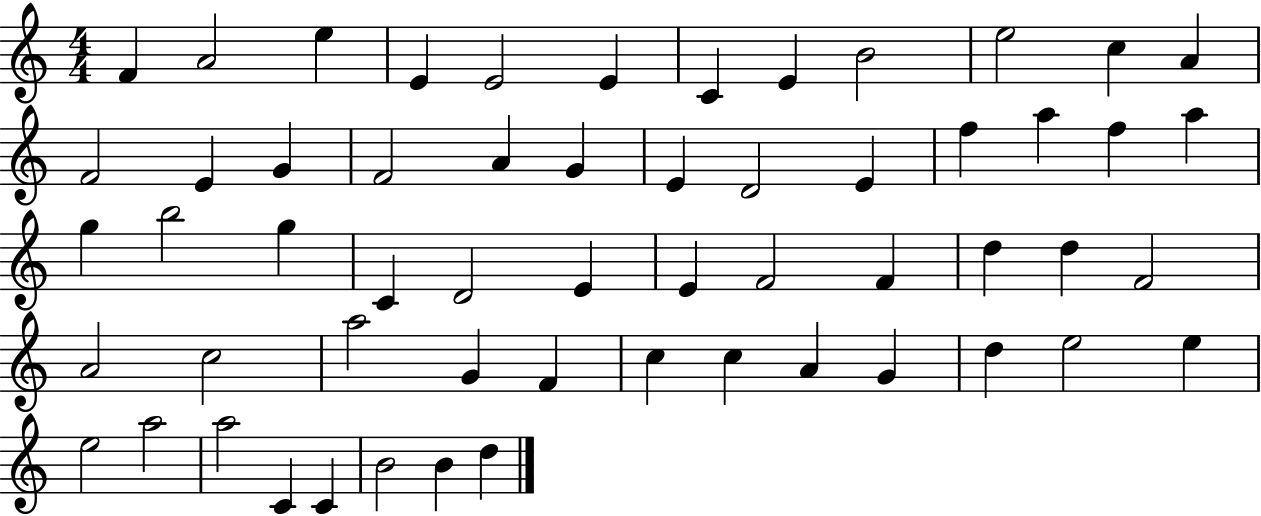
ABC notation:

X:1
T:
M:4/4
L:1/8
K:C
F2 A4 e2 | E2 E4 E2 | C2 E2 B4 | e4 c2 A2 |
F4 E2 G2 | F4 A2 G2 | E2 D4 E2 | f2 a2 f2 a2 |
g2 b4 g2 | C2 D4 E2 | E2 F4 F2 | d2 d2 F4 |
A4 c4 | a4 G2 F2 | c2 c2 A2 G2 | d2 e4 e2 |
e4 a4 | a4 C2 C2 | B4 B2 d2 |]